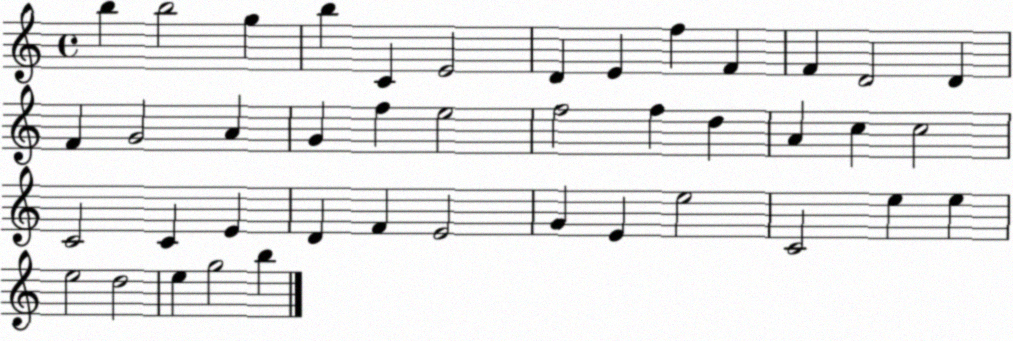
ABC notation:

X:1
T:
M:C
L:1/8
K:C
b2 b4 g2 | b2 C2 E4 | D2 E2 f2 F2 | F2 D4 D2 |
F2 G4 A2 | G2 f2 e4 | f4 f2 d2 | A2 c2 c4 |
C4 C2 E2 | D2 F2 E4 | G2 E2 e4 | C4 e2 e2 |
e4 d4 | e2 g4 b2 |]